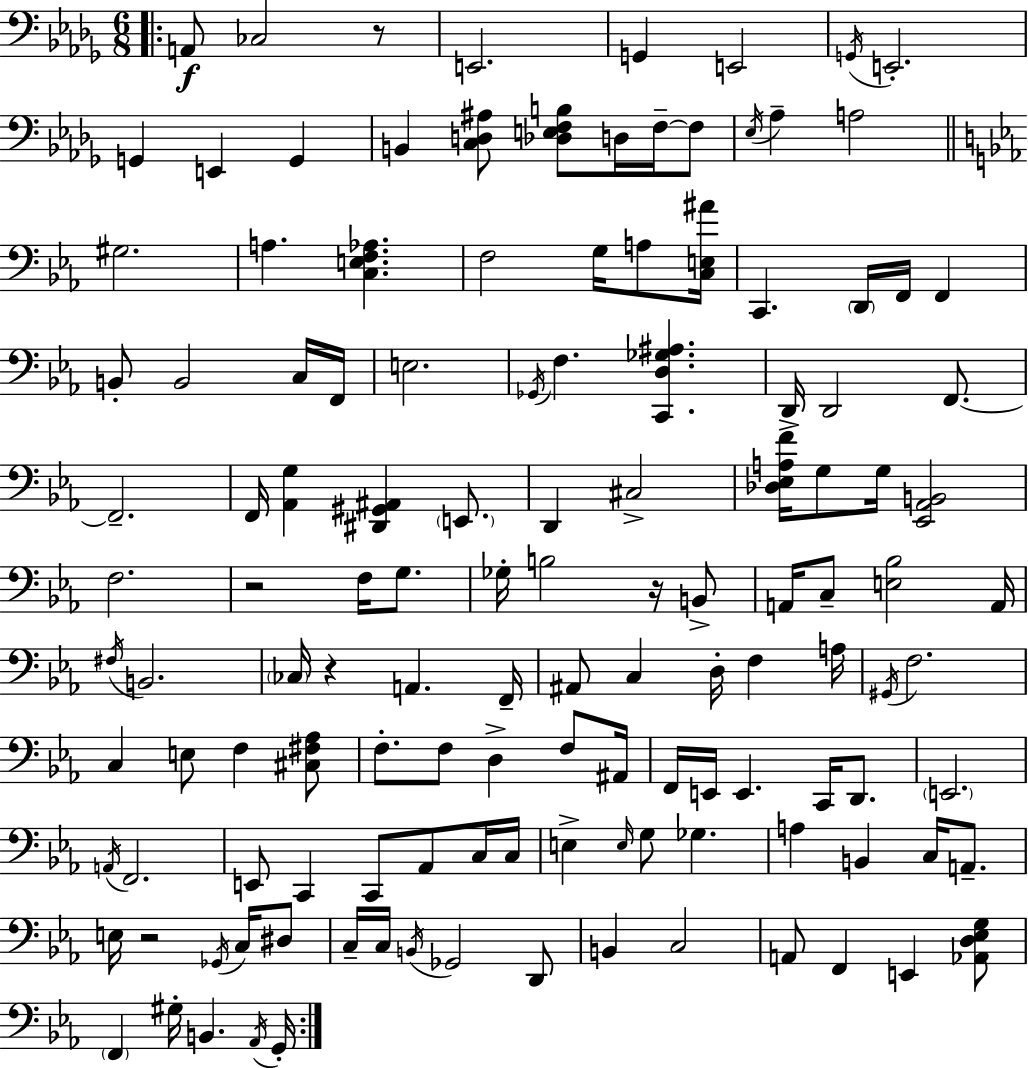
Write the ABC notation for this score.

X:1
T:
M:6/8
L:1/8
K:Bbm clef=bass
|: !f!=A,, _C,4 z | =E,,6 | =G,,2 =E,,4 | {/=G,,/2} .=E,,6 |
=G,,2 =E,,2 =G,,2 | =B,,2 [C,=D,^A,] [_D,=E,F,=B,] =D,/2 !tenuto!F,/2- F, | {/E,/2} !tenuto!A,2 =A,4 ||
K:Eb clef=bass
^G,6 | =A,3 [C,=E,F,_A,]3 | F,4 G,/2 =A, [C,=E,^A]/2 | C,,3 D,,/2 F,,/2 F,,2 |
.=B,, =B,,4 C,/2 F,,/2 | =E,6 | {/_G,,/2} F,3 [C,,D,_G,^A,]3 | !accent!D,,/2 D,,4 F,,3/2- |
!tenuto!F,,6 | F,,/2 [A,,G,]2 [^D,,^G,,^A,,]2 =E,,3/2 | D,,2 !accent!^C,4 | [_D,E,=A,F]/2 G, G,/2 [E,,_A,,=B,,]4 |
F,6 | z4 F,/2 G,3/2 | ._G,/2 =B,4 z/2 !accent!=B,, | =A,,/2 !tenuto!C, [=E,B,]4 =A,,/2 |
{/^F,/2} =B,,6 | _C,/2 z2 =A,,3 !tenuto!F,,/2 | ^A,, C,2 .D,/2 F,2 =A,/2 | {/^G,,/2} F,6 |
C,2 =E, F,2 [^C,^F,A,] | .F,3/2 F, !accent!D,2 F, ^A,,/2 | F,,/2 =E,,/2 =E,,3 C,,/2 D,,3/2 | =E,,6 |
{/=A,,/2} F,,6 | =E,, C,,2 C,, A,, C,/2 C,/2 | !accent!=E,2 {=E,/2} G, _G,3 | =A,2 =B,,2 C,/2 !tenuto!=A,,3/2 |
=E,/2 z4 {/_G,,/2} C,/2 ^D, | !tenuto!C,/2 C,/2 {/=B,,/2} _G,,4 D,, | =B,,2 C,4 | =A,, F,,2 =E,,2 [_A,,D,_E,G,] |
F,,2 .^G,/2 =B,,3 {/A,,/2} .=G,,/2 :|